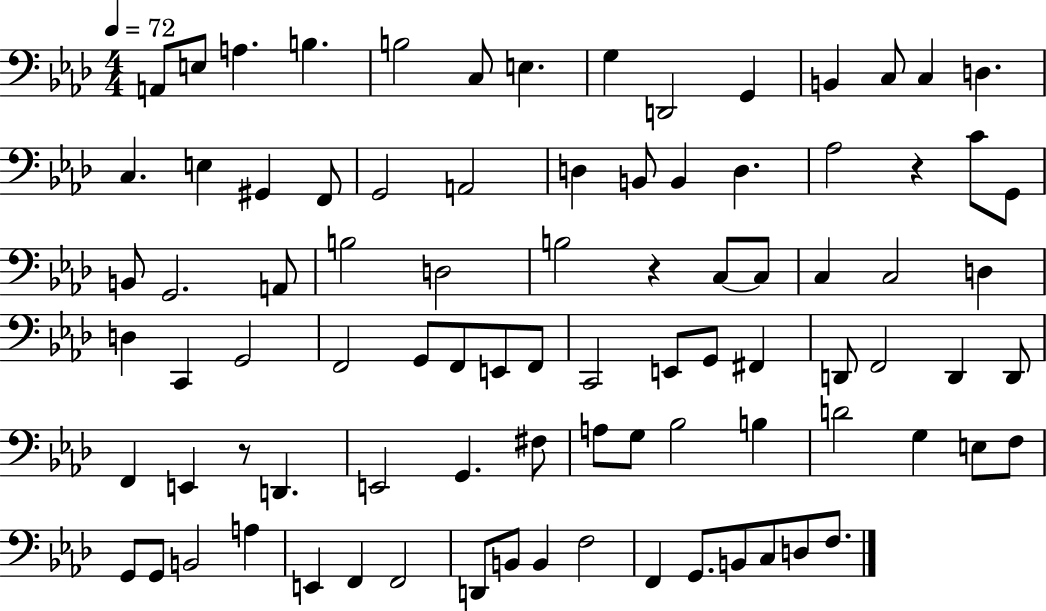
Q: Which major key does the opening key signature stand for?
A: Ab major